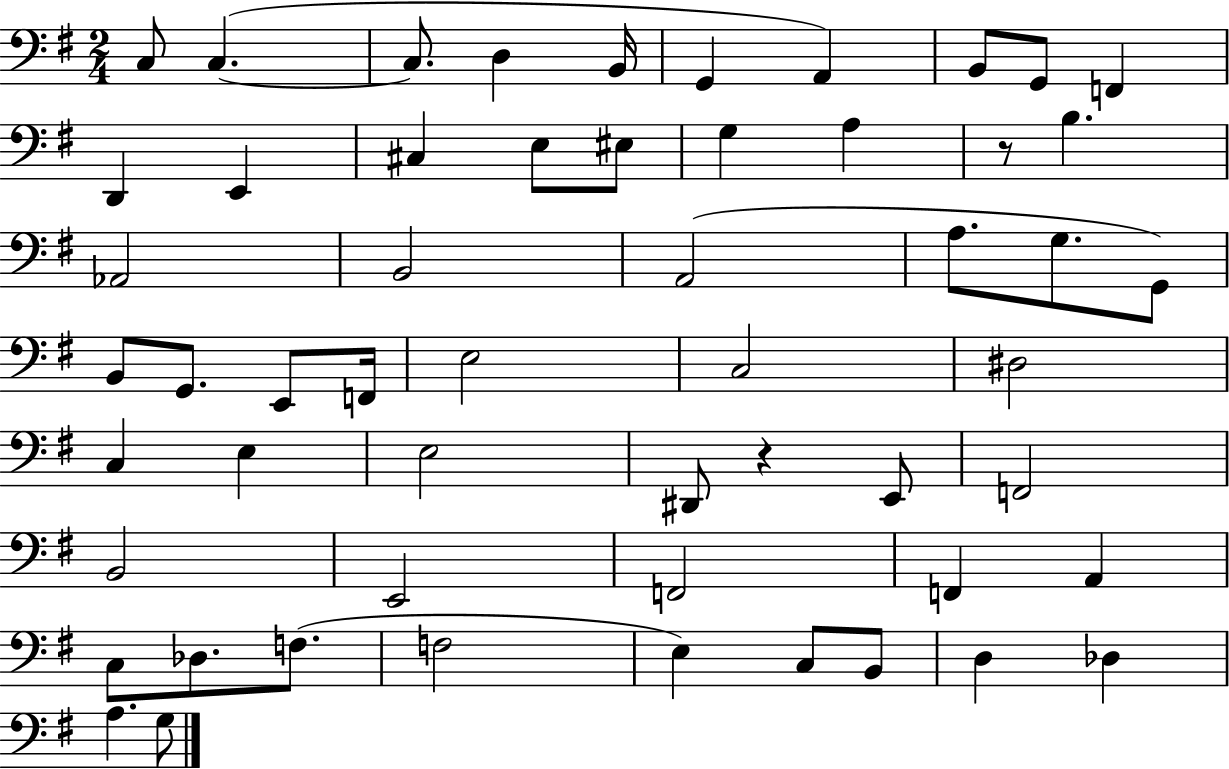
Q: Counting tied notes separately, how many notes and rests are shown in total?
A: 55